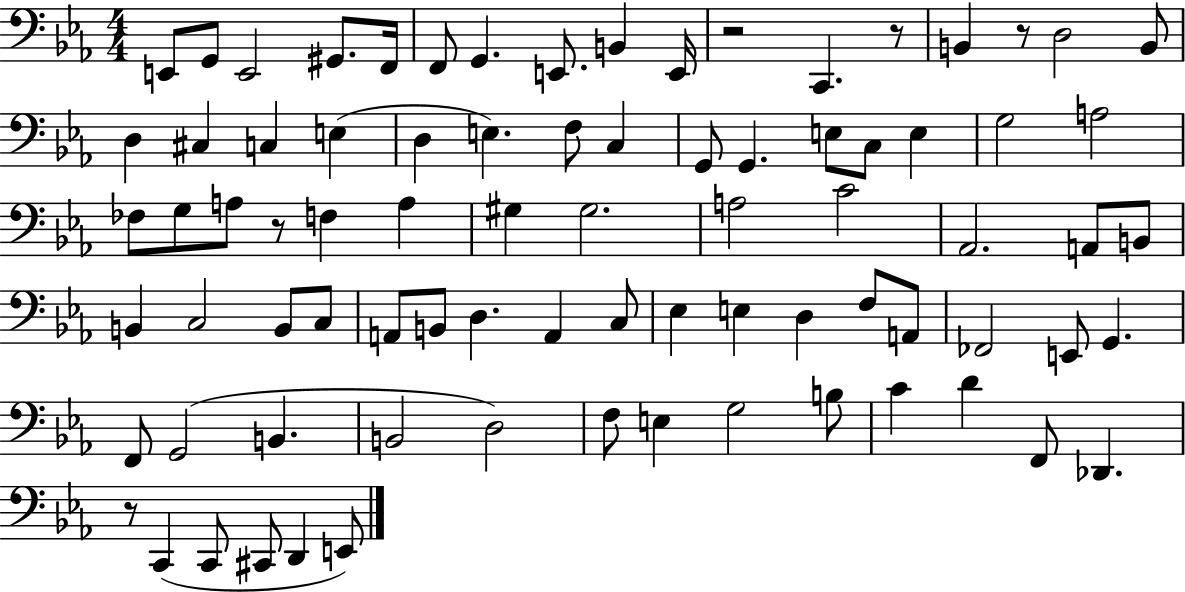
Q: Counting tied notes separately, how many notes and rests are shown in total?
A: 81